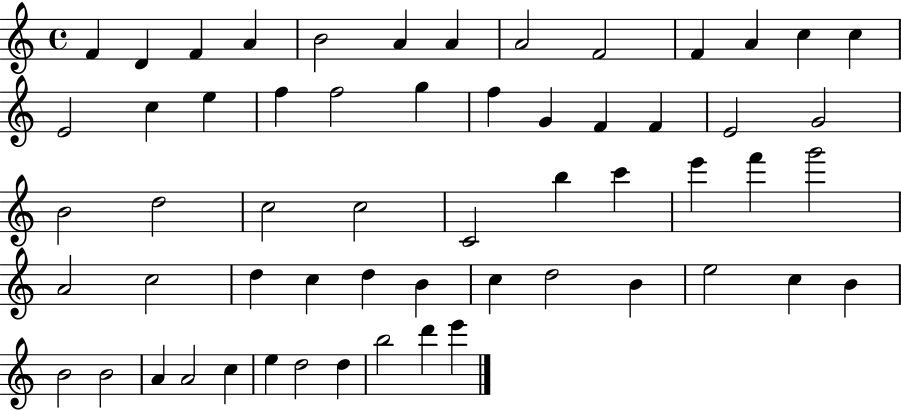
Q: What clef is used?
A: treble